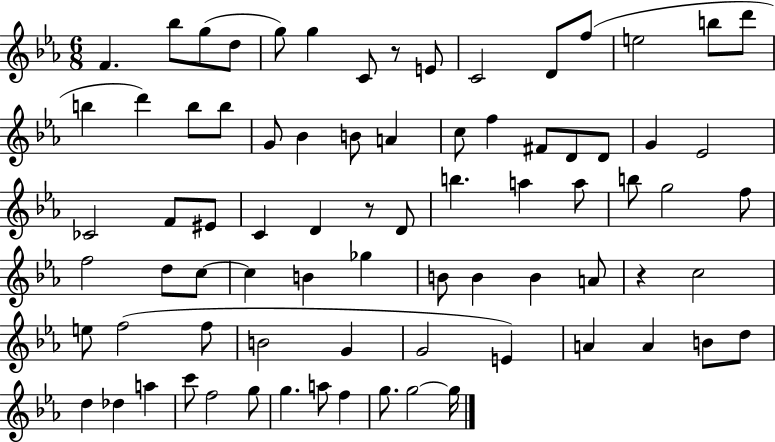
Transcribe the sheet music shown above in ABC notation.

X:1
T:
M:6/8
L:1/8
K:Eb
F3 b (g d | g) g2 C z =E | C4 D (f | =e4 =b d' |
=b2 d'2) =b =b | G B2 =B =A2 | c f2 ^F D D | G2 E4 |
_C4 F ^E | C2 D2 z D | =b3 =a2 =a | =b g4 f |
f4 d c- | c2 =B2 _g2 | =B =B2 =B2 =A | z2 c4 |
=e (f4 f | =B4 G2 | G4 =E2) | =A2 =A2 =B d |
d2 _d2 =a2 | c' f4 g | g3 =a f2 | g3/2 g4- g/2 |]